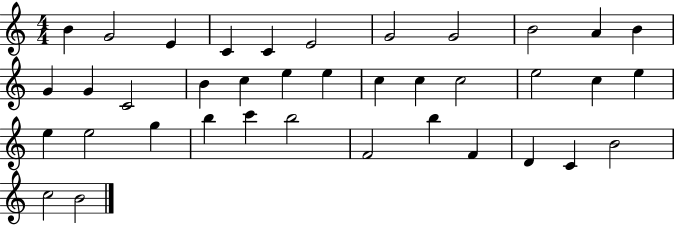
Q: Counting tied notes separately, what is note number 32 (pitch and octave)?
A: B5